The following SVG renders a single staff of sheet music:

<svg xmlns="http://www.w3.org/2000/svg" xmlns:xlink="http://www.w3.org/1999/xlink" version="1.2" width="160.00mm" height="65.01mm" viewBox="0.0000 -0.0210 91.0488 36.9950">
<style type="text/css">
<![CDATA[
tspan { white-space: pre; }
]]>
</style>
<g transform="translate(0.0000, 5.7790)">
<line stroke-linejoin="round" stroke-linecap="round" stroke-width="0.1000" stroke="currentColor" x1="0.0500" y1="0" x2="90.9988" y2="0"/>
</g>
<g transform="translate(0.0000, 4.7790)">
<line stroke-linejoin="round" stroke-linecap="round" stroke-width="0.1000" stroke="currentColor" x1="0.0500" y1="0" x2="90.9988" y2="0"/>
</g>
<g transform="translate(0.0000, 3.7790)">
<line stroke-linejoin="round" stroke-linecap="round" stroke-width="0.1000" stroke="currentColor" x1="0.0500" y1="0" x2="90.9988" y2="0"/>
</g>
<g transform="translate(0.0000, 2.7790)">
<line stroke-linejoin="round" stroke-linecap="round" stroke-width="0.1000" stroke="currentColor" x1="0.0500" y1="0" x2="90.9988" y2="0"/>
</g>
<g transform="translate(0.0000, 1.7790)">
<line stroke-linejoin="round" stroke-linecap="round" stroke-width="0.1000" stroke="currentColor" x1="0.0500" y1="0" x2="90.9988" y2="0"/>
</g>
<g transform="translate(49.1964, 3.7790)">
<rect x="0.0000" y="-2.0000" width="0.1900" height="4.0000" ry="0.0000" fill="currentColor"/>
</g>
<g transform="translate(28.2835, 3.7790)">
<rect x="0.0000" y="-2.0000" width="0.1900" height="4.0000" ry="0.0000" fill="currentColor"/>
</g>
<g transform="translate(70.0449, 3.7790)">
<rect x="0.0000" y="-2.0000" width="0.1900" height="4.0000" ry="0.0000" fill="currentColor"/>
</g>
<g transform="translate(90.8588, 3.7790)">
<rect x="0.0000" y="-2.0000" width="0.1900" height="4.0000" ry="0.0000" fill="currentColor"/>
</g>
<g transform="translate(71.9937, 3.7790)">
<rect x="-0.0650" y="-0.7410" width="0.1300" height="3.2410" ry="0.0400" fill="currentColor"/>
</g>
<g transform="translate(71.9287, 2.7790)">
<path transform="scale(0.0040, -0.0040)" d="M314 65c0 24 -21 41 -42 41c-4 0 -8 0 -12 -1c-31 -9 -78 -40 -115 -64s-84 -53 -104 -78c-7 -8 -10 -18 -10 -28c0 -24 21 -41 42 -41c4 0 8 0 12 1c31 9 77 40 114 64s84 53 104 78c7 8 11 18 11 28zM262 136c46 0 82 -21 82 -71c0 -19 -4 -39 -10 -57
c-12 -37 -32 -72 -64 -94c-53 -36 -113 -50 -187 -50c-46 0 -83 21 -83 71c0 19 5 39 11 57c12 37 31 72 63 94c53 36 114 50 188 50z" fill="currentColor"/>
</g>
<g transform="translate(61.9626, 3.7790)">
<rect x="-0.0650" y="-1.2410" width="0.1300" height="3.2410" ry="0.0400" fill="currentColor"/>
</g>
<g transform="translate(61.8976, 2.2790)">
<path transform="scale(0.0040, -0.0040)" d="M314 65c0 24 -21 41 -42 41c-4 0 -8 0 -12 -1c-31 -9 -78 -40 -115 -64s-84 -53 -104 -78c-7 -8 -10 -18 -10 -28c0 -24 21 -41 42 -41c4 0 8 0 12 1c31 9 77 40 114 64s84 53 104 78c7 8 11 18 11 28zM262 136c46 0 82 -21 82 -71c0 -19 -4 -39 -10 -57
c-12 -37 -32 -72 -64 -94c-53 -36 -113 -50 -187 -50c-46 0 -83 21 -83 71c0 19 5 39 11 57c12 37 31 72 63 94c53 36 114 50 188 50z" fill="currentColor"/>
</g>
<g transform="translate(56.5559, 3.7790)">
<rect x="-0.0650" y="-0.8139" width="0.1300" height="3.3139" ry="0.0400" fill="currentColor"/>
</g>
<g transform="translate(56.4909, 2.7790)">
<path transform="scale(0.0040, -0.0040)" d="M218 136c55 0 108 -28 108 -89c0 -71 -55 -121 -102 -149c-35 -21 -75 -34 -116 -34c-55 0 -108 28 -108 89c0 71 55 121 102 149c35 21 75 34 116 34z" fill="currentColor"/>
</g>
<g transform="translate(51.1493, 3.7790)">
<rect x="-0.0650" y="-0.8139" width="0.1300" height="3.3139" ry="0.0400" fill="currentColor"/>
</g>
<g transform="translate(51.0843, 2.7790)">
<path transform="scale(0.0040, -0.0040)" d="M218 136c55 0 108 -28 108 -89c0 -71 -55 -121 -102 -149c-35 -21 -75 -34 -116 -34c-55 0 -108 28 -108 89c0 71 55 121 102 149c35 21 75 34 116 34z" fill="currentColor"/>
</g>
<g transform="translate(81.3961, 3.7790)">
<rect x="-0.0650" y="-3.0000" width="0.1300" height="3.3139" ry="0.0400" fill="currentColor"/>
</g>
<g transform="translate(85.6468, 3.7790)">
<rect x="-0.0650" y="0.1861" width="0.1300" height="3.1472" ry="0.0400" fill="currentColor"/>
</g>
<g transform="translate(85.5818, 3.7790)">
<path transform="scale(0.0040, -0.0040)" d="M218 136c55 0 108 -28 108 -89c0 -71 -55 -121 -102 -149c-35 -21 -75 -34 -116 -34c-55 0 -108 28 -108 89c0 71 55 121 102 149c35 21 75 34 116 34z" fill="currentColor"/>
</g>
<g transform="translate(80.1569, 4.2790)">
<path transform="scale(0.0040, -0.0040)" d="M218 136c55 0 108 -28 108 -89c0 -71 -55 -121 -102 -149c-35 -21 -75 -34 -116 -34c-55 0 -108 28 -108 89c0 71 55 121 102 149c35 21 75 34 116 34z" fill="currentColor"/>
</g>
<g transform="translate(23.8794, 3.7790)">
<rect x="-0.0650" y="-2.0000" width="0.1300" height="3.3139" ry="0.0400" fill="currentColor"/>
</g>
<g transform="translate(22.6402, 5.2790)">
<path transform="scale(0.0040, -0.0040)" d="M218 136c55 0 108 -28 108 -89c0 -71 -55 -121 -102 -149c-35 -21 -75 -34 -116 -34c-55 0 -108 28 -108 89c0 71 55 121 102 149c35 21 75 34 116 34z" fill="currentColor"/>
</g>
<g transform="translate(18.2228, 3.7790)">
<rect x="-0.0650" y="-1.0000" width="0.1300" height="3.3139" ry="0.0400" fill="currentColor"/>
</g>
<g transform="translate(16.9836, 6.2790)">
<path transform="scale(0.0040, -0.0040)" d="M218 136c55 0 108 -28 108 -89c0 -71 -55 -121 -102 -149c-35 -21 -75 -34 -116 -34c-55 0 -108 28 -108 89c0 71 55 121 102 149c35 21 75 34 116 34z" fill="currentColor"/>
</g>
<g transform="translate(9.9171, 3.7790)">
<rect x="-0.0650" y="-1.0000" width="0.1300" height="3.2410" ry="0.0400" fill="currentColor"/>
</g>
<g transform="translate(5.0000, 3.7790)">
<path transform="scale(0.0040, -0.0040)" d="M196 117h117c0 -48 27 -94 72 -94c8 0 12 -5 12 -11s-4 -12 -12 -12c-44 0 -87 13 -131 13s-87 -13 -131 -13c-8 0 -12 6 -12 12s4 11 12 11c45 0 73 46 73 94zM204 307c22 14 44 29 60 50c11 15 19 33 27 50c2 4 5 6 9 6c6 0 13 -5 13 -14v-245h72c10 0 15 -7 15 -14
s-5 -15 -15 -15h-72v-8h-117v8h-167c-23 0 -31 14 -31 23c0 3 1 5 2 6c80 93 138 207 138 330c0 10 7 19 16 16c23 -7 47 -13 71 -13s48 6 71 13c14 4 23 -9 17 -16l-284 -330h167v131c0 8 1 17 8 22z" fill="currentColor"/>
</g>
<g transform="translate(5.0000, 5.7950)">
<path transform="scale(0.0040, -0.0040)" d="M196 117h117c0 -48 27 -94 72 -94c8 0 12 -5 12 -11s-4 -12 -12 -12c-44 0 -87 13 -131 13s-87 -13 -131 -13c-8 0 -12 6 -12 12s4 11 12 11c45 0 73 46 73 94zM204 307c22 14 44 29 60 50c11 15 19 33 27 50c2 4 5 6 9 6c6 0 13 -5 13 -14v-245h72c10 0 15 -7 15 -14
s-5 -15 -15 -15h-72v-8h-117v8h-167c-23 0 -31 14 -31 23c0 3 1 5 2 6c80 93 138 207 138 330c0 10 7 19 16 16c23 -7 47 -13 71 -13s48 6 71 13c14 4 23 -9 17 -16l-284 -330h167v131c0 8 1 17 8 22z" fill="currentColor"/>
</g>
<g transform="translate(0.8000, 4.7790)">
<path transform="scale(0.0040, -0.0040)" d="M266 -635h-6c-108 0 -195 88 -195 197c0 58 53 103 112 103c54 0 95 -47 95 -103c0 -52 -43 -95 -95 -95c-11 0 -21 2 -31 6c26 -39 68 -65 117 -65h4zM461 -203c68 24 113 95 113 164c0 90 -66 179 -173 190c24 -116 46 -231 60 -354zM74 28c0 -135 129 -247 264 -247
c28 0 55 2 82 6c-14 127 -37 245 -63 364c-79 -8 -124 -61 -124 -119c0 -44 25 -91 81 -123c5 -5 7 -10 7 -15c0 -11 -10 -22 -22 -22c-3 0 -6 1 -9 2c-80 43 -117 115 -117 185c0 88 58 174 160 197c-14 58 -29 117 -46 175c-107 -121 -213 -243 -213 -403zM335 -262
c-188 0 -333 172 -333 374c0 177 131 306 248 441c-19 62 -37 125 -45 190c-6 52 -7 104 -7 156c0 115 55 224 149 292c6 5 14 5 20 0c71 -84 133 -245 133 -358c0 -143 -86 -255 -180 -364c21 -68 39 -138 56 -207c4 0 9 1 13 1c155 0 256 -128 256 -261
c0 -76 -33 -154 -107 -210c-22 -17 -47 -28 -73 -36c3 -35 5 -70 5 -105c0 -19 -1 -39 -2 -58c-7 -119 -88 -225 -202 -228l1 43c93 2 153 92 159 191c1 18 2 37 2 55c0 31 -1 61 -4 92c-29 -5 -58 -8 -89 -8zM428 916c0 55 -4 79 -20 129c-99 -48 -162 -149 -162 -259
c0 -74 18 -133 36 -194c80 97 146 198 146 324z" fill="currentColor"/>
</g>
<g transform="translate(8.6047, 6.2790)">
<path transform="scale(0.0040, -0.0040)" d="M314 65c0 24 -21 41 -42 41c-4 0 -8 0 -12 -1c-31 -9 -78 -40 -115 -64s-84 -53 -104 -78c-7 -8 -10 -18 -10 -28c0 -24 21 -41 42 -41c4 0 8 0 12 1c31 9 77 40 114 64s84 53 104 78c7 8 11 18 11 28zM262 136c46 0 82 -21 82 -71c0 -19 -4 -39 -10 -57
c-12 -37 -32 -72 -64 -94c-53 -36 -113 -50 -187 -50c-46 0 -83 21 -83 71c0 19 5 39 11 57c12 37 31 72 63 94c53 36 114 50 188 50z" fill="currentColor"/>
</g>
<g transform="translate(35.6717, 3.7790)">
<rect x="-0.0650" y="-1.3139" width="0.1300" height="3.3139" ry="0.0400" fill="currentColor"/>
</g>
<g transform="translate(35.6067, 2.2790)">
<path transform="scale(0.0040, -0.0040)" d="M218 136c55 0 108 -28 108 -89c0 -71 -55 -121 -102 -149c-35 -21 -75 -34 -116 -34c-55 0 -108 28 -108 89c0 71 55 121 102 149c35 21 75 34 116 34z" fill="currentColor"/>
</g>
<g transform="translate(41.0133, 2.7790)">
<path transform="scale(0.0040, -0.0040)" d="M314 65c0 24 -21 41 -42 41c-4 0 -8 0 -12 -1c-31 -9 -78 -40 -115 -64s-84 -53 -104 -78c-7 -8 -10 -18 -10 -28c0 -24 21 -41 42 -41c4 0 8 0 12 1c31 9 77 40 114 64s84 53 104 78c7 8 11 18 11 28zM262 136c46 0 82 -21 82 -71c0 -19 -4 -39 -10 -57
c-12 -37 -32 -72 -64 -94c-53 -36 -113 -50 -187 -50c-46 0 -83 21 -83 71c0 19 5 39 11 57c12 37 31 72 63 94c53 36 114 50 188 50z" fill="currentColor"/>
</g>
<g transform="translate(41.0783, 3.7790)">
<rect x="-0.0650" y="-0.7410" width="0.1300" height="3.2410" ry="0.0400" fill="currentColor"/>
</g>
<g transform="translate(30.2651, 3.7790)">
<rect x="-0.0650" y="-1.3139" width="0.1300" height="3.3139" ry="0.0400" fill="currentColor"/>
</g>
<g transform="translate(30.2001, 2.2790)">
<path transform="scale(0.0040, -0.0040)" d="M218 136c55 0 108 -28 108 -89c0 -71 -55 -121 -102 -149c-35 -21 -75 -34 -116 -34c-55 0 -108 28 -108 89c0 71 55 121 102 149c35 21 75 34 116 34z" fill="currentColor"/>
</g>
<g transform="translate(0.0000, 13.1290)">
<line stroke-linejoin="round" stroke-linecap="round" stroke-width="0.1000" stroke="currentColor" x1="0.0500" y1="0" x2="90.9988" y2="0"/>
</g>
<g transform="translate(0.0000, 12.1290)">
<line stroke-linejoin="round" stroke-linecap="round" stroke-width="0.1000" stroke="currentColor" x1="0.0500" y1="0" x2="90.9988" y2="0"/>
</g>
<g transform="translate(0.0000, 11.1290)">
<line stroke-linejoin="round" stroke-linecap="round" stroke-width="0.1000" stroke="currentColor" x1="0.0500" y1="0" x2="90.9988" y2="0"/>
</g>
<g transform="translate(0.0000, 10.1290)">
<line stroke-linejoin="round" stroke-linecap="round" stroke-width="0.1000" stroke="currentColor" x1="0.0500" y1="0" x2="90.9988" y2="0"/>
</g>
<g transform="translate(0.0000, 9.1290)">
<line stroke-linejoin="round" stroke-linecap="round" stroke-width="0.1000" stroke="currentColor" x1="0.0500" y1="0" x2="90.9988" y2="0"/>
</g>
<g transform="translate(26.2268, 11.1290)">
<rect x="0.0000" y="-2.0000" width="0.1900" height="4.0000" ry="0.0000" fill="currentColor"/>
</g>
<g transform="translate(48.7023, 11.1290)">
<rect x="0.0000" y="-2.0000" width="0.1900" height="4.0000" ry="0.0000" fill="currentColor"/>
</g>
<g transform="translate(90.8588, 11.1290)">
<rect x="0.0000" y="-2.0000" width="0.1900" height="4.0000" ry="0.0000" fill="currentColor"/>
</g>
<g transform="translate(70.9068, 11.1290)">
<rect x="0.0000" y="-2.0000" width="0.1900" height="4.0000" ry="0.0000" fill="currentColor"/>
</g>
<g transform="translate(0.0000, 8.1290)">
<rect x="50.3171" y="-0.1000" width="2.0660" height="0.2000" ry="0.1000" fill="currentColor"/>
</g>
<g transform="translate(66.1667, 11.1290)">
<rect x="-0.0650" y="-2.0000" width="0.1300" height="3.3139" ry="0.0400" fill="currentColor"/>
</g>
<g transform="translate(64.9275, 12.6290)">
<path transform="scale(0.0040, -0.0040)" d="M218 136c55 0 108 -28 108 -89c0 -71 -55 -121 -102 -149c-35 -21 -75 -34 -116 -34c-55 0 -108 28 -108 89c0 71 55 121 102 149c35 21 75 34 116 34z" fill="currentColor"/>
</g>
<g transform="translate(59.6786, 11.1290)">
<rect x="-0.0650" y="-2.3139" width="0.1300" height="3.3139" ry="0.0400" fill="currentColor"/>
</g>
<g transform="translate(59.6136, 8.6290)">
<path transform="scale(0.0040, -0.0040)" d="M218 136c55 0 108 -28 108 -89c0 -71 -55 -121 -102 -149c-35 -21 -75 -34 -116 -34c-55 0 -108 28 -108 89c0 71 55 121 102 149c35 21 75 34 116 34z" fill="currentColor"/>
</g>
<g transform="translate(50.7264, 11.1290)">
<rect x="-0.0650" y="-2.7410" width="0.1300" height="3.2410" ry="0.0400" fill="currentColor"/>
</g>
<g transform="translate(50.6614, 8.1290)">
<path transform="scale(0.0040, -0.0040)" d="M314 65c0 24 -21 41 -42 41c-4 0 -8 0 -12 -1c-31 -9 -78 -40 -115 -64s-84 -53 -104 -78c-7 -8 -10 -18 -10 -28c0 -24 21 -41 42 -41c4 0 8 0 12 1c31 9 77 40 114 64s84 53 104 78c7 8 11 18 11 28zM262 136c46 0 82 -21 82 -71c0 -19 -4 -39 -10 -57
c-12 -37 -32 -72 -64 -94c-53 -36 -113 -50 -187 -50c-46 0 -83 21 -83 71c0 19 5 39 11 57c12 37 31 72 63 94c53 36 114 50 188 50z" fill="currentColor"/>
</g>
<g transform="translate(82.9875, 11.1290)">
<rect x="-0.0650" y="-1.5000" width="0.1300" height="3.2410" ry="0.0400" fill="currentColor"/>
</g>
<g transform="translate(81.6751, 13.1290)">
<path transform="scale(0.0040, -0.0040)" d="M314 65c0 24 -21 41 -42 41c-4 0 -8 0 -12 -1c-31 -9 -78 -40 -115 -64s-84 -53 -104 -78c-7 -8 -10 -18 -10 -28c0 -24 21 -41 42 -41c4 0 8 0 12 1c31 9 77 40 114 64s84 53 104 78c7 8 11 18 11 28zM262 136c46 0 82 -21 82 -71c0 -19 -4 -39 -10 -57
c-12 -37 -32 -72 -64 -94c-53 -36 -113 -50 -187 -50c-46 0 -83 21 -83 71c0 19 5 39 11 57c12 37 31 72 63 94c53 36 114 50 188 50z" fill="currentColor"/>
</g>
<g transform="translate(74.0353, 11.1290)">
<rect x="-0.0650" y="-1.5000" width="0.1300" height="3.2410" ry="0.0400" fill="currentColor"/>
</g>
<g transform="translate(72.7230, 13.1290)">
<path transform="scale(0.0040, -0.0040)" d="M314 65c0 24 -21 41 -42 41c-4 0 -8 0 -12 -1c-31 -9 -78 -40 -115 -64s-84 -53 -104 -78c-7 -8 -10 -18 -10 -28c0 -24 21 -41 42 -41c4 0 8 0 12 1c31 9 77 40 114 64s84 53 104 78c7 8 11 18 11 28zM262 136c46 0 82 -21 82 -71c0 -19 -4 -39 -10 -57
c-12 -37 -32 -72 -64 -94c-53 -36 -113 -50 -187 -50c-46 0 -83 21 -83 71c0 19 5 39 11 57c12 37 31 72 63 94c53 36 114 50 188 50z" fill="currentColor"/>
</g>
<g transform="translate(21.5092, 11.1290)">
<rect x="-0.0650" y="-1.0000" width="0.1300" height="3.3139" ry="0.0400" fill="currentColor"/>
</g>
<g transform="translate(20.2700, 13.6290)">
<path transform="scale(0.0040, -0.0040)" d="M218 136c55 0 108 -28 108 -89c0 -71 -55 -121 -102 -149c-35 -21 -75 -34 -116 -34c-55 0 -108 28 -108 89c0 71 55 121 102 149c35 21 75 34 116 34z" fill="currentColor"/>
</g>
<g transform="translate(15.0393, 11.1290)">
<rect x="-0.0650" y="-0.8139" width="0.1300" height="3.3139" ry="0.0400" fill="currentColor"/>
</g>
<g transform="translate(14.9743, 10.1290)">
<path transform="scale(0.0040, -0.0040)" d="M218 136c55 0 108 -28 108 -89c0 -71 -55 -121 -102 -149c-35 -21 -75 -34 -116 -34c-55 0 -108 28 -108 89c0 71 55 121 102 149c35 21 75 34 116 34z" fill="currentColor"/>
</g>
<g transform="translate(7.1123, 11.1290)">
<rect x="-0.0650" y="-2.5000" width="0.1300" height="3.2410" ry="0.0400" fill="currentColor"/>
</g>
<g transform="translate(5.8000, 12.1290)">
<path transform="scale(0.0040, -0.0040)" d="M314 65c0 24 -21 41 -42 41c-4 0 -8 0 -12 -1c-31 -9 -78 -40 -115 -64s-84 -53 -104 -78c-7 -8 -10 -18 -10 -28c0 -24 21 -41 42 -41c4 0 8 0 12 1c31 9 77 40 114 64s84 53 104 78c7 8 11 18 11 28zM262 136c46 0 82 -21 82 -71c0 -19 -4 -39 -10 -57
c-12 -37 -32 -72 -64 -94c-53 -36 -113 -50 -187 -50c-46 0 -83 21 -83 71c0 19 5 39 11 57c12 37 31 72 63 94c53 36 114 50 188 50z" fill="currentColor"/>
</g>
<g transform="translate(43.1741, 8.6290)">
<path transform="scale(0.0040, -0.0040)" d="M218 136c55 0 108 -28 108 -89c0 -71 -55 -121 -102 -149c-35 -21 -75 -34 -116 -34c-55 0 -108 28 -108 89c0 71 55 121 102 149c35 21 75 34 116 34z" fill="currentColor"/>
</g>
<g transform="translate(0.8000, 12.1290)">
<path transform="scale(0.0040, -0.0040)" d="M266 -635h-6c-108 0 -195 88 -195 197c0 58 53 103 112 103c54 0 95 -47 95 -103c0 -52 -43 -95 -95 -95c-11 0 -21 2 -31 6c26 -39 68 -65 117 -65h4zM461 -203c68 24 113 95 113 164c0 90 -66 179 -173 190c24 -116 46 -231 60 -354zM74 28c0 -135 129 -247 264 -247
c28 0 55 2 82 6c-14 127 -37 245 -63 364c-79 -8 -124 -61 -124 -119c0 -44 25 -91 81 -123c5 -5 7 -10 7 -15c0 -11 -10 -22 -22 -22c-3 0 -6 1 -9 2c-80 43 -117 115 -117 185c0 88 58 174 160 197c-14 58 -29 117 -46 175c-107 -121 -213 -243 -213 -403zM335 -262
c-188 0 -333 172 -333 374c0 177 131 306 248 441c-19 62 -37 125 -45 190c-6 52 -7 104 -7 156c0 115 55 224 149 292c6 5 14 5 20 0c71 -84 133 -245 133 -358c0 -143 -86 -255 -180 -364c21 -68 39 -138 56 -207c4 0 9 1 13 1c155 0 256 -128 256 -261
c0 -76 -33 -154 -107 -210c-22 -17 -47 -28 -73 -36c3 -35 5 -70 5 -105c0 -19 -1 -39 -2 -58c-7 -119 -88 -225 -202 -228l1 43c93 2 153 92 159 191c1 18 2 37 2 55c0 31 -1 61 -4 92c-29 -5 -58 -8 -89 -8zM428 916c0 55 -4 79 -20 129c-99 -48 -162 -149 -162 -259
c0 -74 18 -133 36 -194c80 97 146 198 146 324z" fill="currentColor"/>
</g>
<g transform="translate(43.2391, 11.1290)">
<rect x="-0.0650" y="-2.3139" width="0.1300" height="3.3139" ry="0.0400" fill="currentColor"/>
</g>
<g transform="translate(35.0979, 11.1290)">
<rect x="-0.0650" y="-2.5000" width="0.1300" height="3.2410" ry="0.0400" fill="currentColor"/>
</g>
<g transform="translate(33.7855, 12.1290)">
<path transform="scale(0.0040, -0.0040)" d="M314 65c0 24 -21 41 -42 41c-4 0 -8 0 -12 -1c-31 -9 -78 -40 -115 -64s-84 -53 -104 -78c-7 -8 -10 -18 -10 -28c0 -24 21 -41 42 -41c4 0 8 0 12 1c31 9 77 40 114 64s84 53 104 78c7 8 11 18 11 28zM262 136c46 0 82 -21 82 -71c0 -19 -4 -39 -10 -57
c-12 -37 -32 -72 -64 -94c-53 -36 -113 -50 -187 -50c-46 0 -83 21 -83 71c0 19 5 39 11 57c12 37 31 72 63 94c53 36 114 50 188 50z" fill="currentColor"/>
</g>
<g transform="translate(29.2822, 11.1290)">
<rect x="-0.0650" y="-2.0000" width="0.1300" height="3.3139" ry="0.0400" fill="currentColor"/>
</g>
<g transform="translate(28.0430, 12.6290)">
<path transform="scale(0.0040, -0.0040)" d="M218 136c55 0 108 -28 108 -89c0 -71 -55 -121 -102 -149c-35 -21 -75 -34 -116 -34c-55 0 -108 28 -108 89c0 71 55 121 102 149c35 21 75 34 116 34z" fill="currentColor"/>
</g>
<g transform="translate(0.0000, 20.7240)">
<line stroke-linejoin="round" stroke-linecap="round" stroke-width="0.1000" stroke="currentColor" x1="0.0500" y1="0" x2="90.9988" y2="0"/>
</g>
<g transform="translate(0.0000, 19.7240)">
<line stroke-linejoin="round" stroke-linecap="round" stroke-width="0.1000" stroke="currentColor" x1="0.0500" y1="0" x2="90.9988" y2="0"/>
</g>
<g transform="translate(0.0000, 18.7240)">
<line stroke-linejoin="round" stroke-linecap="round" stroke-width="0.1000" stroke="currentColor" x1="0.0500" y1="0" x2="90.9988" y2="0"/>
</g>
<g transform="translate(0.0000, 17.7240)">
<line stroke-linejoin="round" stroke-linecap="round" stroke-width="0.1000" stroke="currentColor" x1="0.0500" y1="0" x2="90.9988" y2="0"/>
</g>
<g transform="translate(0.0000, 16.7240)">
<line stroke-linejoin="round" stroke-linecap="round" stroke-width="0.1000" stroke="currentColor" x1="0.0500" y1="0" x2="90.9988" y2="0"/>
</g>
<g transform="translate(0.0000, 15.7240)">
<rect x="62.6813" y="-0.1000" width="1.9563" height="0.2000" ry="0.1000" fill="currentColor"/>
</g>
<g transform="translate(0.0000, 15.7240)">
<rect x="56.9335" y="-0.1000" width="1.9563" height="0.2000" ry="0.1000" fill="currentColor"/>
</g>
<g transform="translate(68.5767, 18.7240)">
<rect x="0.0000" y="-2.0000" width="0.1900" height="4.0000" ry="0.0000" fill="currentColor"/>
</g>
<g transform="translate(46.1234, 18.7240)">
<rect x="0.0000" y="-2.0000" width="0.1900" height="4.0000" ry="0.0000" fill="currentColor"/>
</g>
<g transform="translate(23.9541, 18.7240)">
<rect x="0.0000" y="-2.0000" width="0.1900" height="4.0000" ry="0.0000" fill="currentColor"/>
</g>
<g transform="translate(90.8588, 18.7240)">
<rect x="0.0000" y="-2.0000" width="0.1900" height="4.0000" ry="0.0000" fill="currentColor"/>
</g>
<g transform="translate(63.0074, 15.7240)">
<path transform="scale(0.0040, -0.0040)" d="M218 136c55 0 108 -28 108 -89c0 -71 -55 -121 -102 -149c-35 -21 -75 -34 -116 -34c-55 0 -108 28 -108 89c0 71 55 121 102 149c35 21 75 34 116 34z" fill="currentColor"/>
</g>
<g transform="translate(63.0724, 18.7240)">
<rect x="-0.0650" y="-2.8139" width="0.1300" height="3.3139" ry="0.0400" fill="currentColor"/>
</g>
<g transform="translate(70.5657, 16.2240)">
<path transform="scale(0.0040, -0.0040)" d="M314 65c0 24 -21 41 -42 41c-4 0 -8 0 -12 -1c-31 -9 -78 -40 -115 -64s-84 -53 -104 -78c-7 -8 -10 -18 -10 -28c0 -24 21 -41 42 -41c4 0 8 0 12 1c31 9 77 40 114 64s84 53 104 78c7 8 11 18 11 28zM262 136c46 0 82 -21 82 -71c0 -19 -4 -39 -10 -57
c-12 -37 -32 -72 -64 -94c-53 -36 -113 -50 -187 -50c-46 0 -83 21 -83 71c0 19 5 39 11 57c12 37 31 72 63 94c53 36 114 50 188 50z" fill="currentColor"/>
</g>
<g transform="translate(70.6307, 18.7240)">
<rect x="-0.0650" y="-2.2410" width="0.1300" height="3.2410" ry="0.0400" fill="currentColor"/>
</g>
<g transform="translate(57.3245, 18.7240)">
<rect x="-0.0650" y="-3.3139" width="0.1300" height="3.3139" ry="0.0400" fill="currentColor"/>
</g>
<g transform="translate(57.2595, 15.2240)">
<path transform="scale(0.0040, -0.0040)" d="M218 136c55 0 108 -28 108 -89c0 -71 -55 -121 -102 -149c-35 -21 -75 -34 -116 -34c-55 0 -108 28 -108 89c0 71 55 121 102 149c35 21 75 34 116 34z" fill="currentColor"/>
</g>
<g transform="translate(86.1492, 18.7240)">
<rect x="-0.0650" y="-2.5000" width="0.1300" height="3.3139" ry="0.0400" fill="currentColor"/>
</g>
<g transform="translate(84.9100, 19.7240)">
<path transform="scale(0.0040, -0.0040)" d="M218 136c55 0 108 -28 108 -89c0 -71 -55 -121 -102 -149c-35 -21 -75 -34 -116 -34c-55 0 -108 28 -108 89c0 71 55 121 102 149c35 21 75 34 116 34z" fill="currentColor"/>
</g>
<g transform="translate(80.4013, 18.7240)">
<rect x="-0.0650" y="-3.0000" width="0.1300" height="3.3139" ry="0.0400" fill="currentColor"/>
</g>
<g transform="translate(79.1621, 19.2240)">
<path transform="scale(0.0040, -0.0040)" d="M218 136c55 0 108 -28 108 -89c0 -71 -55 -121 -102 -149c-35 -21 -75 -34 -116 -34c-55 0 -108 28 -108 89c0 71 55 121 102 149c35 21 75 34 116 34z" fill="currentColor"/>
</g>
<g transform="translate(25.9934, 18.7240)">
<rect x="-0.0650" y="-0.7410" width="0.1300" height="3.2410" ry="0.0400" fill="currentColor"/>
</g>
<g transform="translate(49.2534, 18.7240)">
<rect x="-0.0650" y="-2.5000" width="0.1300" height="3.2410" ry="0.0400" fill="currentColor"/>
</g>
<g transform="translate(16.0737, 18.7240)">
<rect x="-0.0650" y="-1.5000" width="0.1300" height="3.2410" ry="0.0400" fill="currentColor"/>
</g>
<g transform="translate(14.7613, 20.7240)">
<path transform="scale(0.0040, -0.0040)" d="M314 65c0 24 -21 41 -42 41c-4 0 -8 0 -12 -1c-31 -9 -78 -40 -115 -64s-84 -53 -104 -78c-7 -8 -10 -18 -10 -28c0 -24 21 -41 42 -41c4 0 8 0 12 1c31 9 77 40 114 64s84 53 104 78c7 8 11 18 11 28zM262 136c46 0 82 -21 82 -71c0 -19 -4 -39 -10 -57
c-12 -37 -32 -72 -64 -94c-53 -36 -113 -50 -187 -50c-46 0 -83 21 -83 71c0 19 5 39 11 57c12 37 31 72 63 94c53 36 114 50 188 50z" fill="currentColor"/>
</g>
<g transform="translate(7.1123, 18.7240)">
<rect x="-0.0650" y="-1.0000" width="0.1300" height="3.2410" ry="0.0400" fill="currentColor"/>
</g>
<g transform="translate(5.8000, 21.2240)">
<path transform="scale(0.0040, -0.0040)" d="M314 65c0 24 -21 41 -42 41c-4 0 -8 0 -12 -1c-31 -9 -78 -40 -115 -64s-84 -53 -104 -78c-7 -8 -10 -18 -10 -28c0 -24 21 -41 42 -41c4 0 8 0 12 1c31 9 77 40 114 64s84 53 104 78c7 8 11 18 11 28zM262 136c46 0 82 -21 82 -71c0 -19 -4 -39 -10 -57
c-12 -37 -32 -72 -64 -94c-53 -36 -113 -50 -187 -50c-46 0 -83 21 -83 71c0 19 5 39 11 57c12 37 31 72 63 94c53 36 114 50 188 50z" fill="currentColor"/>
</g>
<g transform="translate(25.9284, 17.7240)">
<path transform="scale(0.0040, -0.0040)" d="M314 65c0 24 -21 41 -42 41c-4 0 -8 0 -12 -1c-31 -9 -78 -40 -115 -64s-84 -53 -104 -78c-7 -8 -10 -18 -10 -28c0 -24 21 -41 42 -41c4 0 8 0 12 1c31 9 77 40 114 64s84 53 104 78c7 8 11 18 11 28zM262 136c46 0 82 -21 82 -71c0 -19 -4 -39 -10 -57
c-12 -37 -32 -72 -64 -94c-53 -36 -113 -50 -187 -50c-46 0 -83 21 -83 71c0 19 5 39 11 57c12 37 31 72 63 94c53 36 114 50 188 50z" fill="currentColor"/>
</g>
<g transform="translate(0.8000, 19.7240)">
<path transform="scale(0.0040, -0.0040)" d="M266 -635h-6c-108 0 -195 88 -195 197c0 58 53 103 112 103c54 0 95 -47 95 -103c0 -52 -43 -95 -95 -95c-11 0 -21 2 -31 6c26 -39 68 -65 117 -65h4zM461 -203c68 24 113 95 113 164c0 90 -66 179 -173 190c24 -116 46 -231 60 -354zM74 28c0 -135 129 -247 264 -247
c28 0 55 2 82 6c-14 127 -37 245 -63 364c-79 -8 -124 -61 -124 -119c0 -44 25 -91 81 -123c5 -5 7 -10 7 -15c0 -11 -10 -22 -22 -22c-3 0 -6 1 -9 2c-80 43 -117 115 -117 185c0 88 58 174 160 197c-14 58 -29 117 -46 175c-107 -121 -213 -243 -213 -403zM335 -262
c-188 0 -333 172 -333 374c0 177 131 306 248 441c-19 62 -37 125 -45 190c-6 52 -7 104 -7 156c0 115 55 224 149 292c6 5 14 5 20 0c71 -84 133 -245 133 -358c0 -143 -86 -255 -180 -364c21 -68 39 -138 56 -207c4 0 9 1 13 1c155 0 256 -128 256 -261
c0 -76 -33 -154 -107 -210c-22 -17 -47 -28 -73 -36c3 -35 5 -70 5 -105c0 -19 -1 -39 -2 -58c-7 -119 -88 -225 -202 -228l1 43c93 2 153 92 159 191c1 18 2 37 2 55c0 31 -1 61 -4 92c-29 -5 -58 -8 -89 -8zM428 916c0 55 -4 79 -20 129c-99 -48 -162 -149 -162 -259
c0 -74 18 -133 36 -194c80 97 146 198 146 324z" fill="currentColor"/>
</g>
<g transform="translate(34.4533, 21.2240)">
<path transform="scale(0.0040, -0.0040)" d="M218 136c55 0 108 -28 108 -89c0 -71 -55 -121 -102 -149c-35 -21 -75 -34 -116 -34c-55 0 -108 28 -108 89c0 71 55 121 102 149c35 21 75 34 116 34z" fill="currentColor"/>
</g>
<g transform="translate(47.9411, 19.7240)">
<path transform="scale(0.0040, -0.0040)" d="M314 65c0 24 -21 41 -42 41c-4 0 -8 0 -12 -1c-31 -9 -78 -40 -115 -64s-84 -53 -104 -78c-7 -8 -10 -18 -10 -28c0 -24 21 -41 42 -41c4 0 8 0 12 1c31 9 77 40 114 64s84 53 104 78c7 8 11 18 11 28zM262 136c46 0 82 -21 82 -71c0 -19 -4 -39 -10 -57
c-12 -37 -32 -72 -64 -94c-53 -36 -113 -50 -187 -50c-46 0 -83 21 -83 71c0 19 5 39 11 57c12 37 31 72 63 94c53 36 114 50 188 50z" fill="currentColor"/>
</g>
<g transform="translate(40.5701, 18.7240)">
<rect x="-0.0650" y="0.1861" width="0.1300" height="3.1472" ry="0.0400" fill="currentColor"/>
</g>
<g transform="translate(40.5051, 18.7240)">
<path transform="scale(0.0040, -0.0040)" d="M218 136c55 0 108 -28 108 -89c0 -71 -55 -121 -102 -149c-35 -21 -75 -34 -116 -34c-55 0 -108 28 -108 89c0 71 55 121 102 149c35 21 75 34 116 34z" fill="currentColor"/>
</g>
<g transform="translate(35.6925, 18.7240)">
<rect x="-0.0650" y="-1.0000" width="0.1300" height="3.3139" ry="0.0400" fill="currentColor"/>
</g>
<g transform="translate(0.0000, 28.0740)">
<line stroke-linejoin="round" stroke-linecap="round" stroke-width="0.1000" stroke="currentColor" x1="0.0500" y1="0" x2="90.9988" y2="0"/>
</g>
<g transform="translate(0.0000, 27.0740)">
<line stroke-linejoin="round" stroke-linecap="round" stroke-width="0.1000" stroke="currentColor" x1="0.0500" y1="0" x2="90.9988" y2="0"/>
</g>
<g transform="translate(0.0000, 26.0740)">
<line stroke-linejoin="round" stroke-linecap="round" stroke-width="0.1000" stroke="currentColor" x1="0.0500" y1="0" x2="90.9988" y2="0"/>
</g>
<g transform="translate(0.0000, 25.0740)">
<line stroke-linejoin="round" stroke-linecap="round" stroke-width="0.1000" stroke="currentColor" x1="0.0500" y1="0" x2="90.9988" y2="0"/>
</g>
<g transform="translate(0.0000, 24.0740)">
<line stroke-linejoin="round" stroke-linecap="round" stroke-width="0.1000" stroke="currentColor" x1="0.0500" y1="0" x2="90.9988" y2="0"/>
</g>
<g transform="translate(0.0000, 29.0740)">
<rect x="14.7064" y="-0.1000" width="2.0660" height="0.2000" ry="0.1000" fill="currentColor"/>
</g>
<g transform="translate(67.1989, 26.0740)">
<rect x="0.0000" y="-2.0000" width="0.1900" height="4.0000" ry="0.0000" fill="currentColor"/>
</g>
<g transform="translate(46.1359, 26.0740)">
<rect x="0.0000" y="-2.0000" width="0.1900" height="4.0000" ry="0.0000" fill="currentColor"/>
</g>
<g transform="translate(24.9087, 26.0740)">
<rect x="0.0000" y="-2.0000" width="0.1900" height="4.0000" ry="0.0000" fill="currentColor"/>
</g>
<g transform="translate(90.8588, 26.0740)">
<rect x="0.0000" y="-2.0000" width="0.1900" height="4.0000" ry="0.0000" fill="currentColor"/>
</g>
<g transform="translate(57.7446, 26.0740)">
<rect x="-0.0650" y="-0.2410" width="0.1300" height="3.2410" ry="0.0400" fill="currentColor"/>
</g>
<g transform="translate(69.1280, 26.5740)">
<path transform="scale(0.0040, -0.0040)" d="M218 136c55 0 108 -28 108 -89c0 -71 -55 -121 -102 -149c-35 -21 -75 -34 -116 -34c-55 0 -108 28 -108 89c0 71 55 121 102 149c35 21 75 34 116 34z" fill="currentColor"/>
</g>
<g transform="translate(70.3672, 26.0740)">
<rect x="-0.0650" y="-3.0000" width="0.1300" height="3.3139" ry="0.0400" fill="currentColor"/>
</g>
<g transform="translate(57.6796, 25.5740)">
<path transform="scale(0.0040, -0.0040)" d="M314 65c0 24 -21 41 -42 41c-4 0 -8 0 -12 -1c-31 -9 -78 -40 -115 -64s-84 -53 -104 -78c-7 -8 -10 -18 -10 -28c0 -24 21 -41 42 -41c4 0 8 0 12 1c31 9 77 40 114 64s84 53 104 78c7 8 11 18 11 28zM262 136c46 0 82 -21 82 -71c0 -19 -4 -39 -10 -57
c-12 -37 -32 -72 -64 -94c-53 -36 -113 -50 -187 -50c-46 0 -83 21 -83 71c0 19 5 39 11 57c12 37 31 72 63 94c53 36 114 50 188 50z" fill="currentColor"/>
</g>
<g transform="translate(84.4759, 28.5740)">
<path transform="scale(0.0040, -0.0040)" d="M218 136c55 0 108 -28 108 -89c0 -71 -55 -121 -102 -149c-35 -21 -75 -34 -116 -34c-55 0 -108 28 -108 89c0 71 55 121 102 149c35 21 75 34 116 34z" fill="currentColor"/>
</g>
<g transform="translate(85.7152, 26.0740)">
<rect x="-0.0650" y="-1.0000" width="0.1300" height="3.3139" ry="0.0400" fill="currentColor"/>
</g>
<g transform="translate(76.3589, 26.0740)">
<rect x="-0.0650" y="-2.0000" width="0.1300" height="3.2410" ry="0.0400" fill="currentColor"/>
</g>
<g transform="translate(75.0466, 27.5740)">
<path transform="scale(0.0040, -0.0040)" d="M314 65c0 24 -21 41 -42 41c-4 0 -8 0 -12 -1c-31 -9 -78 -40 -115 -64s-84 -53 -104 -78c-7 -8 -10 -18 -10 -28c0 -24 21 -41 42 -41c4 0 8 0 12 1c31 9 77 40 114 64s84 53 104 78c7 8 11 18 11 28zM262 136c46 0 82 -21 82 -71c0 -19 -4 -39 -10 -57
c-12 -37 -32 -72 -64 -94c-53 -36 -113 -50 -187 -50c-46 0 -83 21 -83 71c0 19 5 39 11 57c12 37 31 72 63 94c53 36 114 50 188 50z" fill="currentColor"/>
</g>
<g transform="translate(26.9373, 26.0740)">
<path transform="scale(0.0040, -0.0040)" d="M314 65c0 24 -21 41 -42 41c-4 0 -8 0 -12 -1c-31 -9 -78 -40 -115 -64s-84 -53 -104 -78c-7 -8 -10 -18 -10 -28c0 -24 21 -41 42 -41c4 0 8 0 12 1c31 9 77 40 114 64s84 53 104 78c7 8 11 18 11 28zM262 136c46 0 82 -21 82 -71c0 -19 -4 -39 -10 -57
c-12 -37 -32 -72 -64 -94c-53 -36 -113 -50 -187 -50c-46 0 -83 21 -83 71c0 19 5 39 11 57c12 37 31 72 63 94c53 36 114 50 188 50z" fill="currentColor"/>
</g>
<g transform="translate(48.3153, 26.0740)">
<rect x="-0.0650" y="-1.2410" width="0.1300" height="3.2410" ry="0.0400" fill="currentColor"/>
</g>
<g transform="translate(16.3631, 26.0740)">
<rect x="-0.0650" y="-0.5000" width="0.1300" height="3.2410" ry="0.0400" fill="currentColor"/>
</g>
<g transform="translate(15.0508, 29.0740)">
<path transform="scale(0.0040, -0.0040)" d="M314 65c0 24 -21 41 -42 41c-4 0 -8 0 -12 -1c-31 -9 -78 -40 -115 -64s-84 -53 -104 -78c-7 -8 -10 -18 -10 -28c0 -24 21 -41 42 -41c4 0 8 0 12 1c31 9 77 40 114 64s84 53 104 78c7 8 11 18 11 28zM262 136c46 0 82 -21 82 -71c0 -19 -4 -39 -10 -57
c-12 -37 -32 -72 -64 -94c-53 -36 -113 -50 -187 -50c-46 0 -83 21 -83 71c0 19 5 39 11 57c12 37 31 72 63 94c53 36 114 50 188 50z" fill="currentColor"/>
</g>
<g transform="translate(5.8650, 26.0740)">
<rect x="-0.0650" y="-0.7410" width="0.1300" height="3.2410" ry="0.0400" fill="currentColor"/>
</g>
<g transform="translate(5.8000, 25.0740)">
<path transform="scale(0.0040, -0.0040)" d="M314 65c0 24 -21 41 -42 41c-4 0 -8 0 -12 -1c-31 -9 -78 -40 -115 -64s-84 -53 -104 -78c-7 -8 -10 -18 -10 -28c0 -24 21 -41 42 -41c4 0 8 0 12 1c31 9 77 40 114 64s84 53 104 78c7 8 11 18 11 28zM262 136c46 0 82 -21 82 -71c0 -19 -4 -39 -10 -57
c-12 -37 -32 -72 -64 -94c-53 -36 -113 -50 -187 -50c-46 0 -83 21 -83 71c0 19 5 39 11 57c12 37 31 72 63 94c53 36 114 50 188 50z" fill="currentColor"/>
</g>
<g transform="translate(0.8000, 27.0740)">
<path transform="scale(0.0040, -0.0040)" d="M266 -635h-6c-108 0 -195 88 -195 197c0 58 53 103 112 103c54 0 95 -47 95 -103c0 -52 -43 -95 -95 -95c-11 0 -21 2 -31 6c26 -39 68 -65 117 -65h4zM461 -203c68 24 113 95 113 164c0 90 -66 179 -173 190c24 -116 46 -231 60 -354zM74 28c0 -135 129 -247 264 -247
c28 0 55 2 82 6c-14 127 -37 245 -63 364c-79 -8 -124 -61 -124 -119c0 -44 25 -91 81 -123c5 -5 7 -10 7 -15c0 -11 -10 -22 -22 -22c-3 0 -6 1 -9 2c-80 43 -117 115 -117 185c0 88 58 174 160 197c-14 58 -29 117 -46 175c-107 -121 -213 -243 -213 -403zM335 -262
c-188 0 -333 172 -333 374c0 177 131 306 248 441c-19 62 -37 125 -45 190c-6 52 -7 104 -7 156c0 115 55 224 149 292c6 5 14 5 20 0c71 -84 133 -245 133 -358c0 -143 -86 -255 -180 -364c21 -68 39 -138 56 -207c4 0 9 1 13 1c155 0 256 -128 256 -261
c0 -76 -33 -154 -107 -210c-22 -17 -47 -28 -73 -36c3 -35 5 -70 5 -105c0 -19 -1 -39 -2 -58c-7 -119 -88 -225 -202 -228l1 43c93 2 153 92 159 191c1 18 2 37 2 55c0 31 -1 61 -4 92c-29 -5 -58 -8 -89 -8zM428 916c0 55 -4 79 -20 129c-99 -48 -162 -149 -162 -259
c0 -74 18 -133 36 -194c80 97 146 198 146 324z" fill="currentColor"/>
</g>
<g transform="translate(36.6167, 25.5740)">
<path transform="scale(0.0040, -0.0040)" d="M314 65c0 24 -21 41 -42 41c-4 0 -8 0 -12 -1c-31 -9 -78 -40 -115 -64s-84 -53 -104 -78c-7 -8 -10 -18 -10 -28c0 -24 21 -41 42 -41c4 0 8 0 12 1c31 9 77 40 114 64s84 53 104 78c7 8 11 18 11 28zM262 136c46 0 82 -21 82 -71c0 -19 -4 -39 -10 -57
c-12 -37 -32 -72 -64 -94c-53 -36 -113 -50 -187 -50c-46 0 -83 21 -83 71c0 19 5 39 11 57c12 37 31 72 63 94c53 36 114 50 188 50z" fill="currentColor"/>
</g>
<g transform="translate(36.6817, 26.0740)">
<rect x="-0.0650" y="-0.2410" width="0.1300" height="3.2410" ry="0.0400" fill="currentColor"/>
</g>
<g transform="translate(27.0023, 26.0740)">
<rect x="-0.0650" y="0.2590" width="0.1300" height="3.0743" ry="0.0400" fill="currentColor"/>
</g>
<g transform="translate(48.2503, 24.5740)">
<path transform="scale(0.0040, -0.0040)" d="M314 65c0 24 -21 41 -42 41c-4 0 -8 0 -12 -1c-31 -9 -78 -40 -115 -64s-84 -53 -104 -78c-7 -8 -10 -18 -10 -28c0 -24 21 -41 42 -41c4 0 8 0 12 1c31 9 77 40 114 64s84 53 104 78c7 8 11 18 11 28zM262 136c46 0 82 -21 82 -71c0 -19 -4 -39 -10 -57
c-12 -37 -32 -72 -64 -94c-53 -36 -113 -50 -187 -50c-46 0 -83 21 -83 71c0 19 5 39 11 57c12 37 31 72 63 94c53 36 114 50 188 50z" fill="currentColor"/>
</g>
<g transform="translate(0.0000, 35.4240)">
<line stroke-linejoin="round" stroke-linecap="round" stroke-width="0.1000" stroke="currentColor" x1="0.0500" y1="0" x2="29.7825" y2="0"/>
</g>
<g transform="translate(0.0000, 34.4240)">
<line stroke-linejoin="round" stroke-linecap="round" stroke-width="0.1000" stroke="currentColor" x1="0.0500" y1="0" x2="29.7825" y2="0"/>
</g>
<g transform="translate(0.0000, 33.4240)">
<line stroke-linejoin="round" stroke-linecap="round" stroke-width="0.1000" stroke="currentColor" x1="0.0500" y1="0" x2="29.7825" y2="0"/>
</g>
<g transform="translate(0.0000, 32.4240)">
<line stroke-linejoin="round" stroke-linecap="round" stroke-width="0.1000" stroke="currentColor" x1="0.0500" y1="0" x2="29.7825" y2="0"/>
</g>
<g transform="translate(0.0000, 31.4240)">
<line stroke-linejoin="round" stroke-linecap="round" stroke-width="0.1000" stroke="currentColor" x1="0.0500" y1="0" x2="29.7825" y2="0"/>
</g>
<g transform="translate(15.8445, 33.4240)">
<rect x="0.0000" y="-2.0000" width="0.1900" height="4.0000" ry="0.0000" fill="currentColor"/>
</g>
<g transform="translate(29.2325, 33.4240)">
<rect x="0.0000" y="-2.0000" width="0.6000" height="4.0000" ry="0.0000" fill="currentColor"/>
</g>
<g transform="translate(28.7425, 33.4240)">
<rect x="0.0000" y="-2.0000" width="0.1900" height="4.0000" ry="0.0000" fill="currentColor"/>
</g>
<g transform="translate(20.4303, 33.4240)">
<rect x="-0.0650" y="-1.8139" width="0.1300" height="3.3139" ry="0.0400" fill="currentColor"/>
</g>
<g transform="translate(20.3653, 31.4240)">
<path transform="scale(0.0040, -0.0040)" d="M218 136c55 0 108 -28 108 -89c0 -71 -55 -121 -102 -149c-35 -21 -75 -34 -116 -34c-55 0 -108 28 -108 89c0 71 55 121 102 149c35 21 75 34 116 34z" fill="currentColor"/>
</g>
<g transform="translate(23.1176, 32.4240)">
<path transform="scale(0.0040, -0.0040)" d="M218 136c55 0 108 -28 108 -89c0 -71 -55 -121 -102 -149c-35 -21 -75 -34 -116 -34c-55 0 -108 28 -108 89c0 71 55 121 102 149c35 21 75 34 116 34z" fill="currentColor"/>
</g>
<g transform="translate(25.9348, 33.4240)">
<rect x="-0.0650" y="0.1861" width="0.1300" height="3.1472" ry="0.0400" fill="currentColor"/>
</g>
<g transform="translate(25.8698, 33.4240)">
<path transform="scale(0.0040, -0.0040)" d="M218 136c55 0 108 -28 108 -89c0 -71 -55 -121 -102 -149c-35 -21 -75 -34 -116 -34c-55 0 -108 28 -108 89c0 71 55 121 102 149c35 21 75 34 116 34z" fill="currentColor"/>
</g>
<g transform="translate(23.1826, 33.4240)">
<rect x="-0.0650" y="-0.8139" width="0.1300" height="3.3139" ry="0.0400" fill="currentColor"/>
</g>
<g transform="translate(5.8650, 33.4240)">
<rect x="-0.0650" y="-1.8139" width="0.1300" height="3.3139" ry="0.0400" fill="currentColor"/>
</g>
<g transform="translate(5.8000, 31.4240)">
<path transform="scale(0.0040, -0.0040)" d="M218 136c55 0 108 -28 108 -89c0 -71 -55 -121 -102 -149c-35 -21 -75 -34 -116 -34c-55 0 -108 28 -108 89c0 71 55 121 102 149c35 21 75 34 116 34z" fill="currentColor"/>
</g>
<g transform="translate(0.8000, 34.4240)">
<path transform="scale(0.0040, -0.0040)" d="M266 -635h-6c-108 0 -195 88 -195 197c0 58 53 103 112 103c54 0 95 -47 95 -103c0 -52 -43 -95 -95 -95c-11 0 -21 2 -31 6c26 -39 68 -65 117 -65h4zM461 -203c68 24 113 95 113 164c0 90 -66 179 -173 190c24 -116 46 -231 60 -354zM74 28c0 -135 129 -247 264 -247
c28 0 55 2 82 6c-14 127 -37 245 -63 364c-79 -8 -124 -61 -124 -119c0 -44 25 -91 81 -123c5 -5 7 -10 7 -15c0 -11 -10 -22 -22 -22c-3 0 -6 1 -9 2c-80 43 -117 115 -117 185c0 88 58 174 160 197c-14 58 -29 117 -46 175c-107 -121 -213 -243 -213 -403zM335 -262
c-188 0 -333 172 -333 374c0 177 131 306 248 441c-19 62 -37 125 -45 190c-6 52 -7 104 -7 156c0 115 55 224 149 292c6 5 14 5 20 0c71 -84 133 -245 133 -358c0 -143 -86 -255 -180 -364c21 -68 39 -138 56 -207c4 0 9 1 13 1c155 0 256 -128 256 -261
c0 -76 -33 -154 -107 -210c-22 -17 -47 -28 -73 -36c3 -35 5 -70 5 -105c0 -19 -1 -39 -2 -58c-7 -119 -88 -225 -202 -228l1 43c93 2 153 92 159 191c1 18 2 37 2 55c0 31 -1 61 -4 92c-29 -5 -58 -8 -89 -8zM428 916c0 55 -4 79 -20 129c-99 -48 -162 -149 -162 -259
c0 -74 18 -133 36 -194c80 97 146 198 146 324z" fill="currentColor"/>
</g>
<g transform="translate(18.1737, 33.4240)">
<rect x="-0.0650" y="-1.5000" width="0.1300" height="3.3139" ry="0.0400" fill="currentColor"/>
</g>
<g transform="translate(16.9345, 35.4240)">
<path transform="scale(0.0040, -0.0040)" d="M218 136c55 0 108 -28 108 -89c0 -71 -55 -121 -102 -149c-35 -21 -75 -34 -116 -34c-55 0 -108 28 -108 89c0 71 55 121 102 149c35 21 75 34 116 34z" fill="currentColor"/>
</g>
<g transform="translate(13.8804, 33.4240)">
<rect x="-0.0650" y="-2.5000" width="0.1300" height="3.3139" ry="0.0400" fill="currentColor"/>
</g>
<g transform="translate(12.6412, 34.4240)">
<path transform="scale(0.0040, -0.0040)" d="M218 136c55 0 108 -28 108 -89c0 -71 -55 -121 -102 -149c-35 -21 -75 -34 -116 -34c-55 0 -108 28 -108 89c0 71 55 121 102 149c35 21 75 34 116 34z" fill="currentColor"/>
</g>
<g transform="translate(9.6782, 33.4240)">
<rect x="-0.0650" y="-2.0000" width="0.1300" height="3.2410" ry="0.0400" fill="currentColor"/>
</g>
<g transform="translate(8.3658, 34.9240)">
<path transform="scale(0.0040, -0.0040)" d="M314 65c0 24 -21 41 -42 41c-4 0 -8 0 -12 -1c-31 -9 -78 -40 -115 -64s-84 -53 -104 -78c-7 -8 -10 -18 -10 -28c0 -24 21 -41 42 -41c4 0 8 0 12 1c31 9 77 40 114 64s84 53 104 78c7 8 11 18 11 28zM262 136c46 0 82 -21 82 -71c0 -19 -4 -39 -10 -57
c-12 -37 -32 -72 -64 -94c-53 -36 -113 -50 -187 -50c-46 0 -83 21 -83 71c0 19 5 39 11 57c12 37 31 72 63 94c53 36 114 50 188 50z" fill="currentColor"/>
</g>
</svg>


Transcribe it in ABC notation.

X:1
T:
M:4/4
L:1/8
K:C
D4 D2 F2 | e2 e2 d4 | d2 d2 e4 | d4 A2 B2 |
G4 d2 D2 | F2 G4 g2 | a4 g2 F2 | E4 E4 |
D4 E4 | d4 D2 B2 | G4 b2 a2 | g4 A2 G2 |
d4 C4 | B4 c4 | e4 c4 | A2 F4 D2 |
f2 F4 G2 | E2 f2 d2 B2 |]